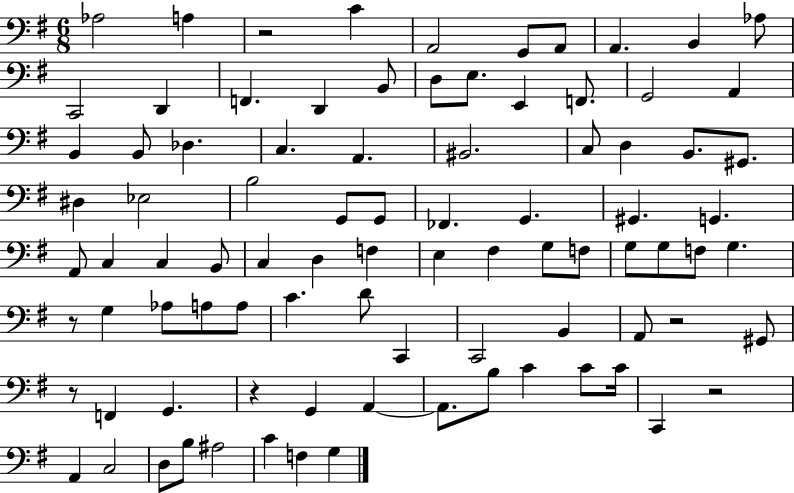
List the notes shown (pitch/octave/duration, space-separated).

Ab3/h A3/q R/h C4/q A2/h G2/e A2/e A2/q. B2/q Ab3/e C2/h D2/q F2/q. D2/q B2/e D3/e E3/e. E2/q F2/e. G2/h A2/q B2/q B2/e Db3/q. C3/q. A2/q. B#2/h. C3/e D3/q B2/e. G#2/e. D#3/q Eb3/h B3/h G2/e G2/e Fb2/q. G2/q. G#2/q. G2/q. A2/e C3/q C3/q B2/e C3/q D3/q F3/q E3/q F#3/q G3/e F3/e G3/e G3/e F3/e G3/q. R/e G3/q Ab3/e A3/e A3/e C4/q. D4/e C2/q C2/h B2/q A2/e R/h G#2/e R/e F2/q G2/q. R/q G2/q A2/q A2/e. B3/e C4/q C4/e C4/s C2/q R/h A2/q C3/h D3/e B3/e A#3/h C4/q F3/q G3/q